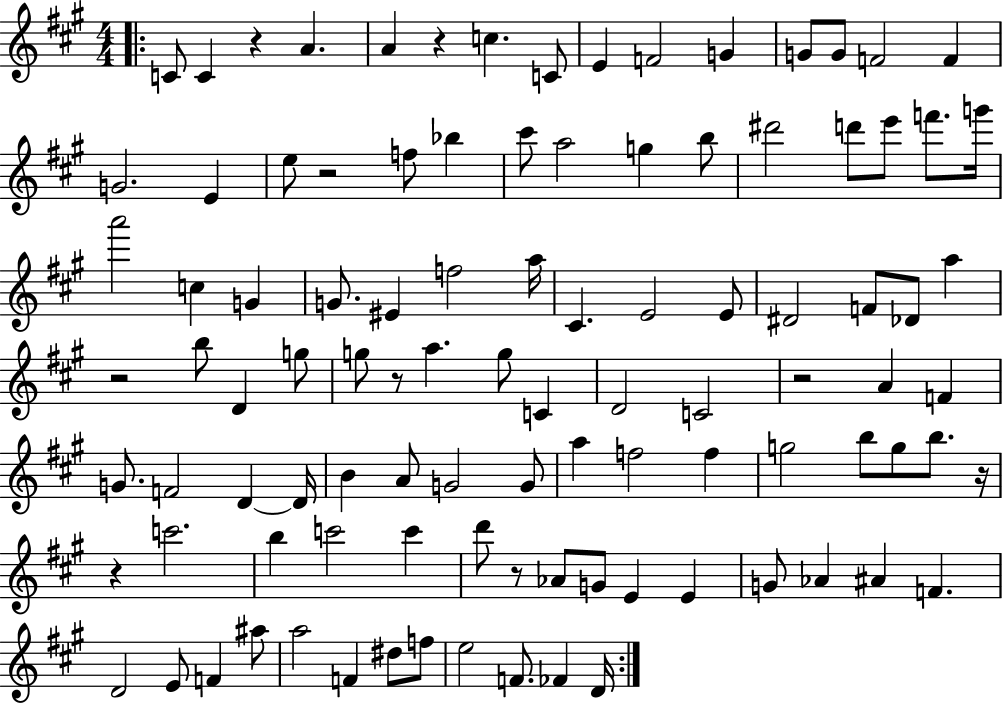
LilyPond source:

{
  \clef treble
  \numericTimeSignature
  \time 4/4
  \key a \major
  \repeat volta 2 { \bar ".|:" c'8 c'4 r4 a'4. | a'4 r4 c''4. c'8 | e'4 f'2 g'4 | g'8 g'8 f'2 f'4 | \break g'2. e'4 | e''8 r2 f''8 bes''4 | cis'''8 a''2 g''4 b''8 | dis'''2 d'''8 e'''8 f'''8. g'''16 | \break a'''2 c''4 g'4 | g'8. eis'4 f''2 a''16 | cis'4. e'2 e'8 | dis'2 f'8 des'8 a''4 | \break r2 b''8 d'4 g''8 | g''8 r8 a''4. g''8 c'4 | d'2 c'2 | r2 a'4 f'4 | \break g'8. f'2 d'4~ d'16 | b'4 a'8 g'2 g'8 | a''4 f''2 f''4 | g''2 b''8 g''8 b''8. r16 | \break r4 c'''2. | b''4 c'''2 c'''4 | d'''8 r8 aes'8 g'8 e'4 e'4 | g'8 aes'4 ais'4 f'4. | \break d'2 e'8 f'4 ais''8 | a''2 f'4 dis''8 f''8 | e''2 f'8. fes'4 d'16 | }
}